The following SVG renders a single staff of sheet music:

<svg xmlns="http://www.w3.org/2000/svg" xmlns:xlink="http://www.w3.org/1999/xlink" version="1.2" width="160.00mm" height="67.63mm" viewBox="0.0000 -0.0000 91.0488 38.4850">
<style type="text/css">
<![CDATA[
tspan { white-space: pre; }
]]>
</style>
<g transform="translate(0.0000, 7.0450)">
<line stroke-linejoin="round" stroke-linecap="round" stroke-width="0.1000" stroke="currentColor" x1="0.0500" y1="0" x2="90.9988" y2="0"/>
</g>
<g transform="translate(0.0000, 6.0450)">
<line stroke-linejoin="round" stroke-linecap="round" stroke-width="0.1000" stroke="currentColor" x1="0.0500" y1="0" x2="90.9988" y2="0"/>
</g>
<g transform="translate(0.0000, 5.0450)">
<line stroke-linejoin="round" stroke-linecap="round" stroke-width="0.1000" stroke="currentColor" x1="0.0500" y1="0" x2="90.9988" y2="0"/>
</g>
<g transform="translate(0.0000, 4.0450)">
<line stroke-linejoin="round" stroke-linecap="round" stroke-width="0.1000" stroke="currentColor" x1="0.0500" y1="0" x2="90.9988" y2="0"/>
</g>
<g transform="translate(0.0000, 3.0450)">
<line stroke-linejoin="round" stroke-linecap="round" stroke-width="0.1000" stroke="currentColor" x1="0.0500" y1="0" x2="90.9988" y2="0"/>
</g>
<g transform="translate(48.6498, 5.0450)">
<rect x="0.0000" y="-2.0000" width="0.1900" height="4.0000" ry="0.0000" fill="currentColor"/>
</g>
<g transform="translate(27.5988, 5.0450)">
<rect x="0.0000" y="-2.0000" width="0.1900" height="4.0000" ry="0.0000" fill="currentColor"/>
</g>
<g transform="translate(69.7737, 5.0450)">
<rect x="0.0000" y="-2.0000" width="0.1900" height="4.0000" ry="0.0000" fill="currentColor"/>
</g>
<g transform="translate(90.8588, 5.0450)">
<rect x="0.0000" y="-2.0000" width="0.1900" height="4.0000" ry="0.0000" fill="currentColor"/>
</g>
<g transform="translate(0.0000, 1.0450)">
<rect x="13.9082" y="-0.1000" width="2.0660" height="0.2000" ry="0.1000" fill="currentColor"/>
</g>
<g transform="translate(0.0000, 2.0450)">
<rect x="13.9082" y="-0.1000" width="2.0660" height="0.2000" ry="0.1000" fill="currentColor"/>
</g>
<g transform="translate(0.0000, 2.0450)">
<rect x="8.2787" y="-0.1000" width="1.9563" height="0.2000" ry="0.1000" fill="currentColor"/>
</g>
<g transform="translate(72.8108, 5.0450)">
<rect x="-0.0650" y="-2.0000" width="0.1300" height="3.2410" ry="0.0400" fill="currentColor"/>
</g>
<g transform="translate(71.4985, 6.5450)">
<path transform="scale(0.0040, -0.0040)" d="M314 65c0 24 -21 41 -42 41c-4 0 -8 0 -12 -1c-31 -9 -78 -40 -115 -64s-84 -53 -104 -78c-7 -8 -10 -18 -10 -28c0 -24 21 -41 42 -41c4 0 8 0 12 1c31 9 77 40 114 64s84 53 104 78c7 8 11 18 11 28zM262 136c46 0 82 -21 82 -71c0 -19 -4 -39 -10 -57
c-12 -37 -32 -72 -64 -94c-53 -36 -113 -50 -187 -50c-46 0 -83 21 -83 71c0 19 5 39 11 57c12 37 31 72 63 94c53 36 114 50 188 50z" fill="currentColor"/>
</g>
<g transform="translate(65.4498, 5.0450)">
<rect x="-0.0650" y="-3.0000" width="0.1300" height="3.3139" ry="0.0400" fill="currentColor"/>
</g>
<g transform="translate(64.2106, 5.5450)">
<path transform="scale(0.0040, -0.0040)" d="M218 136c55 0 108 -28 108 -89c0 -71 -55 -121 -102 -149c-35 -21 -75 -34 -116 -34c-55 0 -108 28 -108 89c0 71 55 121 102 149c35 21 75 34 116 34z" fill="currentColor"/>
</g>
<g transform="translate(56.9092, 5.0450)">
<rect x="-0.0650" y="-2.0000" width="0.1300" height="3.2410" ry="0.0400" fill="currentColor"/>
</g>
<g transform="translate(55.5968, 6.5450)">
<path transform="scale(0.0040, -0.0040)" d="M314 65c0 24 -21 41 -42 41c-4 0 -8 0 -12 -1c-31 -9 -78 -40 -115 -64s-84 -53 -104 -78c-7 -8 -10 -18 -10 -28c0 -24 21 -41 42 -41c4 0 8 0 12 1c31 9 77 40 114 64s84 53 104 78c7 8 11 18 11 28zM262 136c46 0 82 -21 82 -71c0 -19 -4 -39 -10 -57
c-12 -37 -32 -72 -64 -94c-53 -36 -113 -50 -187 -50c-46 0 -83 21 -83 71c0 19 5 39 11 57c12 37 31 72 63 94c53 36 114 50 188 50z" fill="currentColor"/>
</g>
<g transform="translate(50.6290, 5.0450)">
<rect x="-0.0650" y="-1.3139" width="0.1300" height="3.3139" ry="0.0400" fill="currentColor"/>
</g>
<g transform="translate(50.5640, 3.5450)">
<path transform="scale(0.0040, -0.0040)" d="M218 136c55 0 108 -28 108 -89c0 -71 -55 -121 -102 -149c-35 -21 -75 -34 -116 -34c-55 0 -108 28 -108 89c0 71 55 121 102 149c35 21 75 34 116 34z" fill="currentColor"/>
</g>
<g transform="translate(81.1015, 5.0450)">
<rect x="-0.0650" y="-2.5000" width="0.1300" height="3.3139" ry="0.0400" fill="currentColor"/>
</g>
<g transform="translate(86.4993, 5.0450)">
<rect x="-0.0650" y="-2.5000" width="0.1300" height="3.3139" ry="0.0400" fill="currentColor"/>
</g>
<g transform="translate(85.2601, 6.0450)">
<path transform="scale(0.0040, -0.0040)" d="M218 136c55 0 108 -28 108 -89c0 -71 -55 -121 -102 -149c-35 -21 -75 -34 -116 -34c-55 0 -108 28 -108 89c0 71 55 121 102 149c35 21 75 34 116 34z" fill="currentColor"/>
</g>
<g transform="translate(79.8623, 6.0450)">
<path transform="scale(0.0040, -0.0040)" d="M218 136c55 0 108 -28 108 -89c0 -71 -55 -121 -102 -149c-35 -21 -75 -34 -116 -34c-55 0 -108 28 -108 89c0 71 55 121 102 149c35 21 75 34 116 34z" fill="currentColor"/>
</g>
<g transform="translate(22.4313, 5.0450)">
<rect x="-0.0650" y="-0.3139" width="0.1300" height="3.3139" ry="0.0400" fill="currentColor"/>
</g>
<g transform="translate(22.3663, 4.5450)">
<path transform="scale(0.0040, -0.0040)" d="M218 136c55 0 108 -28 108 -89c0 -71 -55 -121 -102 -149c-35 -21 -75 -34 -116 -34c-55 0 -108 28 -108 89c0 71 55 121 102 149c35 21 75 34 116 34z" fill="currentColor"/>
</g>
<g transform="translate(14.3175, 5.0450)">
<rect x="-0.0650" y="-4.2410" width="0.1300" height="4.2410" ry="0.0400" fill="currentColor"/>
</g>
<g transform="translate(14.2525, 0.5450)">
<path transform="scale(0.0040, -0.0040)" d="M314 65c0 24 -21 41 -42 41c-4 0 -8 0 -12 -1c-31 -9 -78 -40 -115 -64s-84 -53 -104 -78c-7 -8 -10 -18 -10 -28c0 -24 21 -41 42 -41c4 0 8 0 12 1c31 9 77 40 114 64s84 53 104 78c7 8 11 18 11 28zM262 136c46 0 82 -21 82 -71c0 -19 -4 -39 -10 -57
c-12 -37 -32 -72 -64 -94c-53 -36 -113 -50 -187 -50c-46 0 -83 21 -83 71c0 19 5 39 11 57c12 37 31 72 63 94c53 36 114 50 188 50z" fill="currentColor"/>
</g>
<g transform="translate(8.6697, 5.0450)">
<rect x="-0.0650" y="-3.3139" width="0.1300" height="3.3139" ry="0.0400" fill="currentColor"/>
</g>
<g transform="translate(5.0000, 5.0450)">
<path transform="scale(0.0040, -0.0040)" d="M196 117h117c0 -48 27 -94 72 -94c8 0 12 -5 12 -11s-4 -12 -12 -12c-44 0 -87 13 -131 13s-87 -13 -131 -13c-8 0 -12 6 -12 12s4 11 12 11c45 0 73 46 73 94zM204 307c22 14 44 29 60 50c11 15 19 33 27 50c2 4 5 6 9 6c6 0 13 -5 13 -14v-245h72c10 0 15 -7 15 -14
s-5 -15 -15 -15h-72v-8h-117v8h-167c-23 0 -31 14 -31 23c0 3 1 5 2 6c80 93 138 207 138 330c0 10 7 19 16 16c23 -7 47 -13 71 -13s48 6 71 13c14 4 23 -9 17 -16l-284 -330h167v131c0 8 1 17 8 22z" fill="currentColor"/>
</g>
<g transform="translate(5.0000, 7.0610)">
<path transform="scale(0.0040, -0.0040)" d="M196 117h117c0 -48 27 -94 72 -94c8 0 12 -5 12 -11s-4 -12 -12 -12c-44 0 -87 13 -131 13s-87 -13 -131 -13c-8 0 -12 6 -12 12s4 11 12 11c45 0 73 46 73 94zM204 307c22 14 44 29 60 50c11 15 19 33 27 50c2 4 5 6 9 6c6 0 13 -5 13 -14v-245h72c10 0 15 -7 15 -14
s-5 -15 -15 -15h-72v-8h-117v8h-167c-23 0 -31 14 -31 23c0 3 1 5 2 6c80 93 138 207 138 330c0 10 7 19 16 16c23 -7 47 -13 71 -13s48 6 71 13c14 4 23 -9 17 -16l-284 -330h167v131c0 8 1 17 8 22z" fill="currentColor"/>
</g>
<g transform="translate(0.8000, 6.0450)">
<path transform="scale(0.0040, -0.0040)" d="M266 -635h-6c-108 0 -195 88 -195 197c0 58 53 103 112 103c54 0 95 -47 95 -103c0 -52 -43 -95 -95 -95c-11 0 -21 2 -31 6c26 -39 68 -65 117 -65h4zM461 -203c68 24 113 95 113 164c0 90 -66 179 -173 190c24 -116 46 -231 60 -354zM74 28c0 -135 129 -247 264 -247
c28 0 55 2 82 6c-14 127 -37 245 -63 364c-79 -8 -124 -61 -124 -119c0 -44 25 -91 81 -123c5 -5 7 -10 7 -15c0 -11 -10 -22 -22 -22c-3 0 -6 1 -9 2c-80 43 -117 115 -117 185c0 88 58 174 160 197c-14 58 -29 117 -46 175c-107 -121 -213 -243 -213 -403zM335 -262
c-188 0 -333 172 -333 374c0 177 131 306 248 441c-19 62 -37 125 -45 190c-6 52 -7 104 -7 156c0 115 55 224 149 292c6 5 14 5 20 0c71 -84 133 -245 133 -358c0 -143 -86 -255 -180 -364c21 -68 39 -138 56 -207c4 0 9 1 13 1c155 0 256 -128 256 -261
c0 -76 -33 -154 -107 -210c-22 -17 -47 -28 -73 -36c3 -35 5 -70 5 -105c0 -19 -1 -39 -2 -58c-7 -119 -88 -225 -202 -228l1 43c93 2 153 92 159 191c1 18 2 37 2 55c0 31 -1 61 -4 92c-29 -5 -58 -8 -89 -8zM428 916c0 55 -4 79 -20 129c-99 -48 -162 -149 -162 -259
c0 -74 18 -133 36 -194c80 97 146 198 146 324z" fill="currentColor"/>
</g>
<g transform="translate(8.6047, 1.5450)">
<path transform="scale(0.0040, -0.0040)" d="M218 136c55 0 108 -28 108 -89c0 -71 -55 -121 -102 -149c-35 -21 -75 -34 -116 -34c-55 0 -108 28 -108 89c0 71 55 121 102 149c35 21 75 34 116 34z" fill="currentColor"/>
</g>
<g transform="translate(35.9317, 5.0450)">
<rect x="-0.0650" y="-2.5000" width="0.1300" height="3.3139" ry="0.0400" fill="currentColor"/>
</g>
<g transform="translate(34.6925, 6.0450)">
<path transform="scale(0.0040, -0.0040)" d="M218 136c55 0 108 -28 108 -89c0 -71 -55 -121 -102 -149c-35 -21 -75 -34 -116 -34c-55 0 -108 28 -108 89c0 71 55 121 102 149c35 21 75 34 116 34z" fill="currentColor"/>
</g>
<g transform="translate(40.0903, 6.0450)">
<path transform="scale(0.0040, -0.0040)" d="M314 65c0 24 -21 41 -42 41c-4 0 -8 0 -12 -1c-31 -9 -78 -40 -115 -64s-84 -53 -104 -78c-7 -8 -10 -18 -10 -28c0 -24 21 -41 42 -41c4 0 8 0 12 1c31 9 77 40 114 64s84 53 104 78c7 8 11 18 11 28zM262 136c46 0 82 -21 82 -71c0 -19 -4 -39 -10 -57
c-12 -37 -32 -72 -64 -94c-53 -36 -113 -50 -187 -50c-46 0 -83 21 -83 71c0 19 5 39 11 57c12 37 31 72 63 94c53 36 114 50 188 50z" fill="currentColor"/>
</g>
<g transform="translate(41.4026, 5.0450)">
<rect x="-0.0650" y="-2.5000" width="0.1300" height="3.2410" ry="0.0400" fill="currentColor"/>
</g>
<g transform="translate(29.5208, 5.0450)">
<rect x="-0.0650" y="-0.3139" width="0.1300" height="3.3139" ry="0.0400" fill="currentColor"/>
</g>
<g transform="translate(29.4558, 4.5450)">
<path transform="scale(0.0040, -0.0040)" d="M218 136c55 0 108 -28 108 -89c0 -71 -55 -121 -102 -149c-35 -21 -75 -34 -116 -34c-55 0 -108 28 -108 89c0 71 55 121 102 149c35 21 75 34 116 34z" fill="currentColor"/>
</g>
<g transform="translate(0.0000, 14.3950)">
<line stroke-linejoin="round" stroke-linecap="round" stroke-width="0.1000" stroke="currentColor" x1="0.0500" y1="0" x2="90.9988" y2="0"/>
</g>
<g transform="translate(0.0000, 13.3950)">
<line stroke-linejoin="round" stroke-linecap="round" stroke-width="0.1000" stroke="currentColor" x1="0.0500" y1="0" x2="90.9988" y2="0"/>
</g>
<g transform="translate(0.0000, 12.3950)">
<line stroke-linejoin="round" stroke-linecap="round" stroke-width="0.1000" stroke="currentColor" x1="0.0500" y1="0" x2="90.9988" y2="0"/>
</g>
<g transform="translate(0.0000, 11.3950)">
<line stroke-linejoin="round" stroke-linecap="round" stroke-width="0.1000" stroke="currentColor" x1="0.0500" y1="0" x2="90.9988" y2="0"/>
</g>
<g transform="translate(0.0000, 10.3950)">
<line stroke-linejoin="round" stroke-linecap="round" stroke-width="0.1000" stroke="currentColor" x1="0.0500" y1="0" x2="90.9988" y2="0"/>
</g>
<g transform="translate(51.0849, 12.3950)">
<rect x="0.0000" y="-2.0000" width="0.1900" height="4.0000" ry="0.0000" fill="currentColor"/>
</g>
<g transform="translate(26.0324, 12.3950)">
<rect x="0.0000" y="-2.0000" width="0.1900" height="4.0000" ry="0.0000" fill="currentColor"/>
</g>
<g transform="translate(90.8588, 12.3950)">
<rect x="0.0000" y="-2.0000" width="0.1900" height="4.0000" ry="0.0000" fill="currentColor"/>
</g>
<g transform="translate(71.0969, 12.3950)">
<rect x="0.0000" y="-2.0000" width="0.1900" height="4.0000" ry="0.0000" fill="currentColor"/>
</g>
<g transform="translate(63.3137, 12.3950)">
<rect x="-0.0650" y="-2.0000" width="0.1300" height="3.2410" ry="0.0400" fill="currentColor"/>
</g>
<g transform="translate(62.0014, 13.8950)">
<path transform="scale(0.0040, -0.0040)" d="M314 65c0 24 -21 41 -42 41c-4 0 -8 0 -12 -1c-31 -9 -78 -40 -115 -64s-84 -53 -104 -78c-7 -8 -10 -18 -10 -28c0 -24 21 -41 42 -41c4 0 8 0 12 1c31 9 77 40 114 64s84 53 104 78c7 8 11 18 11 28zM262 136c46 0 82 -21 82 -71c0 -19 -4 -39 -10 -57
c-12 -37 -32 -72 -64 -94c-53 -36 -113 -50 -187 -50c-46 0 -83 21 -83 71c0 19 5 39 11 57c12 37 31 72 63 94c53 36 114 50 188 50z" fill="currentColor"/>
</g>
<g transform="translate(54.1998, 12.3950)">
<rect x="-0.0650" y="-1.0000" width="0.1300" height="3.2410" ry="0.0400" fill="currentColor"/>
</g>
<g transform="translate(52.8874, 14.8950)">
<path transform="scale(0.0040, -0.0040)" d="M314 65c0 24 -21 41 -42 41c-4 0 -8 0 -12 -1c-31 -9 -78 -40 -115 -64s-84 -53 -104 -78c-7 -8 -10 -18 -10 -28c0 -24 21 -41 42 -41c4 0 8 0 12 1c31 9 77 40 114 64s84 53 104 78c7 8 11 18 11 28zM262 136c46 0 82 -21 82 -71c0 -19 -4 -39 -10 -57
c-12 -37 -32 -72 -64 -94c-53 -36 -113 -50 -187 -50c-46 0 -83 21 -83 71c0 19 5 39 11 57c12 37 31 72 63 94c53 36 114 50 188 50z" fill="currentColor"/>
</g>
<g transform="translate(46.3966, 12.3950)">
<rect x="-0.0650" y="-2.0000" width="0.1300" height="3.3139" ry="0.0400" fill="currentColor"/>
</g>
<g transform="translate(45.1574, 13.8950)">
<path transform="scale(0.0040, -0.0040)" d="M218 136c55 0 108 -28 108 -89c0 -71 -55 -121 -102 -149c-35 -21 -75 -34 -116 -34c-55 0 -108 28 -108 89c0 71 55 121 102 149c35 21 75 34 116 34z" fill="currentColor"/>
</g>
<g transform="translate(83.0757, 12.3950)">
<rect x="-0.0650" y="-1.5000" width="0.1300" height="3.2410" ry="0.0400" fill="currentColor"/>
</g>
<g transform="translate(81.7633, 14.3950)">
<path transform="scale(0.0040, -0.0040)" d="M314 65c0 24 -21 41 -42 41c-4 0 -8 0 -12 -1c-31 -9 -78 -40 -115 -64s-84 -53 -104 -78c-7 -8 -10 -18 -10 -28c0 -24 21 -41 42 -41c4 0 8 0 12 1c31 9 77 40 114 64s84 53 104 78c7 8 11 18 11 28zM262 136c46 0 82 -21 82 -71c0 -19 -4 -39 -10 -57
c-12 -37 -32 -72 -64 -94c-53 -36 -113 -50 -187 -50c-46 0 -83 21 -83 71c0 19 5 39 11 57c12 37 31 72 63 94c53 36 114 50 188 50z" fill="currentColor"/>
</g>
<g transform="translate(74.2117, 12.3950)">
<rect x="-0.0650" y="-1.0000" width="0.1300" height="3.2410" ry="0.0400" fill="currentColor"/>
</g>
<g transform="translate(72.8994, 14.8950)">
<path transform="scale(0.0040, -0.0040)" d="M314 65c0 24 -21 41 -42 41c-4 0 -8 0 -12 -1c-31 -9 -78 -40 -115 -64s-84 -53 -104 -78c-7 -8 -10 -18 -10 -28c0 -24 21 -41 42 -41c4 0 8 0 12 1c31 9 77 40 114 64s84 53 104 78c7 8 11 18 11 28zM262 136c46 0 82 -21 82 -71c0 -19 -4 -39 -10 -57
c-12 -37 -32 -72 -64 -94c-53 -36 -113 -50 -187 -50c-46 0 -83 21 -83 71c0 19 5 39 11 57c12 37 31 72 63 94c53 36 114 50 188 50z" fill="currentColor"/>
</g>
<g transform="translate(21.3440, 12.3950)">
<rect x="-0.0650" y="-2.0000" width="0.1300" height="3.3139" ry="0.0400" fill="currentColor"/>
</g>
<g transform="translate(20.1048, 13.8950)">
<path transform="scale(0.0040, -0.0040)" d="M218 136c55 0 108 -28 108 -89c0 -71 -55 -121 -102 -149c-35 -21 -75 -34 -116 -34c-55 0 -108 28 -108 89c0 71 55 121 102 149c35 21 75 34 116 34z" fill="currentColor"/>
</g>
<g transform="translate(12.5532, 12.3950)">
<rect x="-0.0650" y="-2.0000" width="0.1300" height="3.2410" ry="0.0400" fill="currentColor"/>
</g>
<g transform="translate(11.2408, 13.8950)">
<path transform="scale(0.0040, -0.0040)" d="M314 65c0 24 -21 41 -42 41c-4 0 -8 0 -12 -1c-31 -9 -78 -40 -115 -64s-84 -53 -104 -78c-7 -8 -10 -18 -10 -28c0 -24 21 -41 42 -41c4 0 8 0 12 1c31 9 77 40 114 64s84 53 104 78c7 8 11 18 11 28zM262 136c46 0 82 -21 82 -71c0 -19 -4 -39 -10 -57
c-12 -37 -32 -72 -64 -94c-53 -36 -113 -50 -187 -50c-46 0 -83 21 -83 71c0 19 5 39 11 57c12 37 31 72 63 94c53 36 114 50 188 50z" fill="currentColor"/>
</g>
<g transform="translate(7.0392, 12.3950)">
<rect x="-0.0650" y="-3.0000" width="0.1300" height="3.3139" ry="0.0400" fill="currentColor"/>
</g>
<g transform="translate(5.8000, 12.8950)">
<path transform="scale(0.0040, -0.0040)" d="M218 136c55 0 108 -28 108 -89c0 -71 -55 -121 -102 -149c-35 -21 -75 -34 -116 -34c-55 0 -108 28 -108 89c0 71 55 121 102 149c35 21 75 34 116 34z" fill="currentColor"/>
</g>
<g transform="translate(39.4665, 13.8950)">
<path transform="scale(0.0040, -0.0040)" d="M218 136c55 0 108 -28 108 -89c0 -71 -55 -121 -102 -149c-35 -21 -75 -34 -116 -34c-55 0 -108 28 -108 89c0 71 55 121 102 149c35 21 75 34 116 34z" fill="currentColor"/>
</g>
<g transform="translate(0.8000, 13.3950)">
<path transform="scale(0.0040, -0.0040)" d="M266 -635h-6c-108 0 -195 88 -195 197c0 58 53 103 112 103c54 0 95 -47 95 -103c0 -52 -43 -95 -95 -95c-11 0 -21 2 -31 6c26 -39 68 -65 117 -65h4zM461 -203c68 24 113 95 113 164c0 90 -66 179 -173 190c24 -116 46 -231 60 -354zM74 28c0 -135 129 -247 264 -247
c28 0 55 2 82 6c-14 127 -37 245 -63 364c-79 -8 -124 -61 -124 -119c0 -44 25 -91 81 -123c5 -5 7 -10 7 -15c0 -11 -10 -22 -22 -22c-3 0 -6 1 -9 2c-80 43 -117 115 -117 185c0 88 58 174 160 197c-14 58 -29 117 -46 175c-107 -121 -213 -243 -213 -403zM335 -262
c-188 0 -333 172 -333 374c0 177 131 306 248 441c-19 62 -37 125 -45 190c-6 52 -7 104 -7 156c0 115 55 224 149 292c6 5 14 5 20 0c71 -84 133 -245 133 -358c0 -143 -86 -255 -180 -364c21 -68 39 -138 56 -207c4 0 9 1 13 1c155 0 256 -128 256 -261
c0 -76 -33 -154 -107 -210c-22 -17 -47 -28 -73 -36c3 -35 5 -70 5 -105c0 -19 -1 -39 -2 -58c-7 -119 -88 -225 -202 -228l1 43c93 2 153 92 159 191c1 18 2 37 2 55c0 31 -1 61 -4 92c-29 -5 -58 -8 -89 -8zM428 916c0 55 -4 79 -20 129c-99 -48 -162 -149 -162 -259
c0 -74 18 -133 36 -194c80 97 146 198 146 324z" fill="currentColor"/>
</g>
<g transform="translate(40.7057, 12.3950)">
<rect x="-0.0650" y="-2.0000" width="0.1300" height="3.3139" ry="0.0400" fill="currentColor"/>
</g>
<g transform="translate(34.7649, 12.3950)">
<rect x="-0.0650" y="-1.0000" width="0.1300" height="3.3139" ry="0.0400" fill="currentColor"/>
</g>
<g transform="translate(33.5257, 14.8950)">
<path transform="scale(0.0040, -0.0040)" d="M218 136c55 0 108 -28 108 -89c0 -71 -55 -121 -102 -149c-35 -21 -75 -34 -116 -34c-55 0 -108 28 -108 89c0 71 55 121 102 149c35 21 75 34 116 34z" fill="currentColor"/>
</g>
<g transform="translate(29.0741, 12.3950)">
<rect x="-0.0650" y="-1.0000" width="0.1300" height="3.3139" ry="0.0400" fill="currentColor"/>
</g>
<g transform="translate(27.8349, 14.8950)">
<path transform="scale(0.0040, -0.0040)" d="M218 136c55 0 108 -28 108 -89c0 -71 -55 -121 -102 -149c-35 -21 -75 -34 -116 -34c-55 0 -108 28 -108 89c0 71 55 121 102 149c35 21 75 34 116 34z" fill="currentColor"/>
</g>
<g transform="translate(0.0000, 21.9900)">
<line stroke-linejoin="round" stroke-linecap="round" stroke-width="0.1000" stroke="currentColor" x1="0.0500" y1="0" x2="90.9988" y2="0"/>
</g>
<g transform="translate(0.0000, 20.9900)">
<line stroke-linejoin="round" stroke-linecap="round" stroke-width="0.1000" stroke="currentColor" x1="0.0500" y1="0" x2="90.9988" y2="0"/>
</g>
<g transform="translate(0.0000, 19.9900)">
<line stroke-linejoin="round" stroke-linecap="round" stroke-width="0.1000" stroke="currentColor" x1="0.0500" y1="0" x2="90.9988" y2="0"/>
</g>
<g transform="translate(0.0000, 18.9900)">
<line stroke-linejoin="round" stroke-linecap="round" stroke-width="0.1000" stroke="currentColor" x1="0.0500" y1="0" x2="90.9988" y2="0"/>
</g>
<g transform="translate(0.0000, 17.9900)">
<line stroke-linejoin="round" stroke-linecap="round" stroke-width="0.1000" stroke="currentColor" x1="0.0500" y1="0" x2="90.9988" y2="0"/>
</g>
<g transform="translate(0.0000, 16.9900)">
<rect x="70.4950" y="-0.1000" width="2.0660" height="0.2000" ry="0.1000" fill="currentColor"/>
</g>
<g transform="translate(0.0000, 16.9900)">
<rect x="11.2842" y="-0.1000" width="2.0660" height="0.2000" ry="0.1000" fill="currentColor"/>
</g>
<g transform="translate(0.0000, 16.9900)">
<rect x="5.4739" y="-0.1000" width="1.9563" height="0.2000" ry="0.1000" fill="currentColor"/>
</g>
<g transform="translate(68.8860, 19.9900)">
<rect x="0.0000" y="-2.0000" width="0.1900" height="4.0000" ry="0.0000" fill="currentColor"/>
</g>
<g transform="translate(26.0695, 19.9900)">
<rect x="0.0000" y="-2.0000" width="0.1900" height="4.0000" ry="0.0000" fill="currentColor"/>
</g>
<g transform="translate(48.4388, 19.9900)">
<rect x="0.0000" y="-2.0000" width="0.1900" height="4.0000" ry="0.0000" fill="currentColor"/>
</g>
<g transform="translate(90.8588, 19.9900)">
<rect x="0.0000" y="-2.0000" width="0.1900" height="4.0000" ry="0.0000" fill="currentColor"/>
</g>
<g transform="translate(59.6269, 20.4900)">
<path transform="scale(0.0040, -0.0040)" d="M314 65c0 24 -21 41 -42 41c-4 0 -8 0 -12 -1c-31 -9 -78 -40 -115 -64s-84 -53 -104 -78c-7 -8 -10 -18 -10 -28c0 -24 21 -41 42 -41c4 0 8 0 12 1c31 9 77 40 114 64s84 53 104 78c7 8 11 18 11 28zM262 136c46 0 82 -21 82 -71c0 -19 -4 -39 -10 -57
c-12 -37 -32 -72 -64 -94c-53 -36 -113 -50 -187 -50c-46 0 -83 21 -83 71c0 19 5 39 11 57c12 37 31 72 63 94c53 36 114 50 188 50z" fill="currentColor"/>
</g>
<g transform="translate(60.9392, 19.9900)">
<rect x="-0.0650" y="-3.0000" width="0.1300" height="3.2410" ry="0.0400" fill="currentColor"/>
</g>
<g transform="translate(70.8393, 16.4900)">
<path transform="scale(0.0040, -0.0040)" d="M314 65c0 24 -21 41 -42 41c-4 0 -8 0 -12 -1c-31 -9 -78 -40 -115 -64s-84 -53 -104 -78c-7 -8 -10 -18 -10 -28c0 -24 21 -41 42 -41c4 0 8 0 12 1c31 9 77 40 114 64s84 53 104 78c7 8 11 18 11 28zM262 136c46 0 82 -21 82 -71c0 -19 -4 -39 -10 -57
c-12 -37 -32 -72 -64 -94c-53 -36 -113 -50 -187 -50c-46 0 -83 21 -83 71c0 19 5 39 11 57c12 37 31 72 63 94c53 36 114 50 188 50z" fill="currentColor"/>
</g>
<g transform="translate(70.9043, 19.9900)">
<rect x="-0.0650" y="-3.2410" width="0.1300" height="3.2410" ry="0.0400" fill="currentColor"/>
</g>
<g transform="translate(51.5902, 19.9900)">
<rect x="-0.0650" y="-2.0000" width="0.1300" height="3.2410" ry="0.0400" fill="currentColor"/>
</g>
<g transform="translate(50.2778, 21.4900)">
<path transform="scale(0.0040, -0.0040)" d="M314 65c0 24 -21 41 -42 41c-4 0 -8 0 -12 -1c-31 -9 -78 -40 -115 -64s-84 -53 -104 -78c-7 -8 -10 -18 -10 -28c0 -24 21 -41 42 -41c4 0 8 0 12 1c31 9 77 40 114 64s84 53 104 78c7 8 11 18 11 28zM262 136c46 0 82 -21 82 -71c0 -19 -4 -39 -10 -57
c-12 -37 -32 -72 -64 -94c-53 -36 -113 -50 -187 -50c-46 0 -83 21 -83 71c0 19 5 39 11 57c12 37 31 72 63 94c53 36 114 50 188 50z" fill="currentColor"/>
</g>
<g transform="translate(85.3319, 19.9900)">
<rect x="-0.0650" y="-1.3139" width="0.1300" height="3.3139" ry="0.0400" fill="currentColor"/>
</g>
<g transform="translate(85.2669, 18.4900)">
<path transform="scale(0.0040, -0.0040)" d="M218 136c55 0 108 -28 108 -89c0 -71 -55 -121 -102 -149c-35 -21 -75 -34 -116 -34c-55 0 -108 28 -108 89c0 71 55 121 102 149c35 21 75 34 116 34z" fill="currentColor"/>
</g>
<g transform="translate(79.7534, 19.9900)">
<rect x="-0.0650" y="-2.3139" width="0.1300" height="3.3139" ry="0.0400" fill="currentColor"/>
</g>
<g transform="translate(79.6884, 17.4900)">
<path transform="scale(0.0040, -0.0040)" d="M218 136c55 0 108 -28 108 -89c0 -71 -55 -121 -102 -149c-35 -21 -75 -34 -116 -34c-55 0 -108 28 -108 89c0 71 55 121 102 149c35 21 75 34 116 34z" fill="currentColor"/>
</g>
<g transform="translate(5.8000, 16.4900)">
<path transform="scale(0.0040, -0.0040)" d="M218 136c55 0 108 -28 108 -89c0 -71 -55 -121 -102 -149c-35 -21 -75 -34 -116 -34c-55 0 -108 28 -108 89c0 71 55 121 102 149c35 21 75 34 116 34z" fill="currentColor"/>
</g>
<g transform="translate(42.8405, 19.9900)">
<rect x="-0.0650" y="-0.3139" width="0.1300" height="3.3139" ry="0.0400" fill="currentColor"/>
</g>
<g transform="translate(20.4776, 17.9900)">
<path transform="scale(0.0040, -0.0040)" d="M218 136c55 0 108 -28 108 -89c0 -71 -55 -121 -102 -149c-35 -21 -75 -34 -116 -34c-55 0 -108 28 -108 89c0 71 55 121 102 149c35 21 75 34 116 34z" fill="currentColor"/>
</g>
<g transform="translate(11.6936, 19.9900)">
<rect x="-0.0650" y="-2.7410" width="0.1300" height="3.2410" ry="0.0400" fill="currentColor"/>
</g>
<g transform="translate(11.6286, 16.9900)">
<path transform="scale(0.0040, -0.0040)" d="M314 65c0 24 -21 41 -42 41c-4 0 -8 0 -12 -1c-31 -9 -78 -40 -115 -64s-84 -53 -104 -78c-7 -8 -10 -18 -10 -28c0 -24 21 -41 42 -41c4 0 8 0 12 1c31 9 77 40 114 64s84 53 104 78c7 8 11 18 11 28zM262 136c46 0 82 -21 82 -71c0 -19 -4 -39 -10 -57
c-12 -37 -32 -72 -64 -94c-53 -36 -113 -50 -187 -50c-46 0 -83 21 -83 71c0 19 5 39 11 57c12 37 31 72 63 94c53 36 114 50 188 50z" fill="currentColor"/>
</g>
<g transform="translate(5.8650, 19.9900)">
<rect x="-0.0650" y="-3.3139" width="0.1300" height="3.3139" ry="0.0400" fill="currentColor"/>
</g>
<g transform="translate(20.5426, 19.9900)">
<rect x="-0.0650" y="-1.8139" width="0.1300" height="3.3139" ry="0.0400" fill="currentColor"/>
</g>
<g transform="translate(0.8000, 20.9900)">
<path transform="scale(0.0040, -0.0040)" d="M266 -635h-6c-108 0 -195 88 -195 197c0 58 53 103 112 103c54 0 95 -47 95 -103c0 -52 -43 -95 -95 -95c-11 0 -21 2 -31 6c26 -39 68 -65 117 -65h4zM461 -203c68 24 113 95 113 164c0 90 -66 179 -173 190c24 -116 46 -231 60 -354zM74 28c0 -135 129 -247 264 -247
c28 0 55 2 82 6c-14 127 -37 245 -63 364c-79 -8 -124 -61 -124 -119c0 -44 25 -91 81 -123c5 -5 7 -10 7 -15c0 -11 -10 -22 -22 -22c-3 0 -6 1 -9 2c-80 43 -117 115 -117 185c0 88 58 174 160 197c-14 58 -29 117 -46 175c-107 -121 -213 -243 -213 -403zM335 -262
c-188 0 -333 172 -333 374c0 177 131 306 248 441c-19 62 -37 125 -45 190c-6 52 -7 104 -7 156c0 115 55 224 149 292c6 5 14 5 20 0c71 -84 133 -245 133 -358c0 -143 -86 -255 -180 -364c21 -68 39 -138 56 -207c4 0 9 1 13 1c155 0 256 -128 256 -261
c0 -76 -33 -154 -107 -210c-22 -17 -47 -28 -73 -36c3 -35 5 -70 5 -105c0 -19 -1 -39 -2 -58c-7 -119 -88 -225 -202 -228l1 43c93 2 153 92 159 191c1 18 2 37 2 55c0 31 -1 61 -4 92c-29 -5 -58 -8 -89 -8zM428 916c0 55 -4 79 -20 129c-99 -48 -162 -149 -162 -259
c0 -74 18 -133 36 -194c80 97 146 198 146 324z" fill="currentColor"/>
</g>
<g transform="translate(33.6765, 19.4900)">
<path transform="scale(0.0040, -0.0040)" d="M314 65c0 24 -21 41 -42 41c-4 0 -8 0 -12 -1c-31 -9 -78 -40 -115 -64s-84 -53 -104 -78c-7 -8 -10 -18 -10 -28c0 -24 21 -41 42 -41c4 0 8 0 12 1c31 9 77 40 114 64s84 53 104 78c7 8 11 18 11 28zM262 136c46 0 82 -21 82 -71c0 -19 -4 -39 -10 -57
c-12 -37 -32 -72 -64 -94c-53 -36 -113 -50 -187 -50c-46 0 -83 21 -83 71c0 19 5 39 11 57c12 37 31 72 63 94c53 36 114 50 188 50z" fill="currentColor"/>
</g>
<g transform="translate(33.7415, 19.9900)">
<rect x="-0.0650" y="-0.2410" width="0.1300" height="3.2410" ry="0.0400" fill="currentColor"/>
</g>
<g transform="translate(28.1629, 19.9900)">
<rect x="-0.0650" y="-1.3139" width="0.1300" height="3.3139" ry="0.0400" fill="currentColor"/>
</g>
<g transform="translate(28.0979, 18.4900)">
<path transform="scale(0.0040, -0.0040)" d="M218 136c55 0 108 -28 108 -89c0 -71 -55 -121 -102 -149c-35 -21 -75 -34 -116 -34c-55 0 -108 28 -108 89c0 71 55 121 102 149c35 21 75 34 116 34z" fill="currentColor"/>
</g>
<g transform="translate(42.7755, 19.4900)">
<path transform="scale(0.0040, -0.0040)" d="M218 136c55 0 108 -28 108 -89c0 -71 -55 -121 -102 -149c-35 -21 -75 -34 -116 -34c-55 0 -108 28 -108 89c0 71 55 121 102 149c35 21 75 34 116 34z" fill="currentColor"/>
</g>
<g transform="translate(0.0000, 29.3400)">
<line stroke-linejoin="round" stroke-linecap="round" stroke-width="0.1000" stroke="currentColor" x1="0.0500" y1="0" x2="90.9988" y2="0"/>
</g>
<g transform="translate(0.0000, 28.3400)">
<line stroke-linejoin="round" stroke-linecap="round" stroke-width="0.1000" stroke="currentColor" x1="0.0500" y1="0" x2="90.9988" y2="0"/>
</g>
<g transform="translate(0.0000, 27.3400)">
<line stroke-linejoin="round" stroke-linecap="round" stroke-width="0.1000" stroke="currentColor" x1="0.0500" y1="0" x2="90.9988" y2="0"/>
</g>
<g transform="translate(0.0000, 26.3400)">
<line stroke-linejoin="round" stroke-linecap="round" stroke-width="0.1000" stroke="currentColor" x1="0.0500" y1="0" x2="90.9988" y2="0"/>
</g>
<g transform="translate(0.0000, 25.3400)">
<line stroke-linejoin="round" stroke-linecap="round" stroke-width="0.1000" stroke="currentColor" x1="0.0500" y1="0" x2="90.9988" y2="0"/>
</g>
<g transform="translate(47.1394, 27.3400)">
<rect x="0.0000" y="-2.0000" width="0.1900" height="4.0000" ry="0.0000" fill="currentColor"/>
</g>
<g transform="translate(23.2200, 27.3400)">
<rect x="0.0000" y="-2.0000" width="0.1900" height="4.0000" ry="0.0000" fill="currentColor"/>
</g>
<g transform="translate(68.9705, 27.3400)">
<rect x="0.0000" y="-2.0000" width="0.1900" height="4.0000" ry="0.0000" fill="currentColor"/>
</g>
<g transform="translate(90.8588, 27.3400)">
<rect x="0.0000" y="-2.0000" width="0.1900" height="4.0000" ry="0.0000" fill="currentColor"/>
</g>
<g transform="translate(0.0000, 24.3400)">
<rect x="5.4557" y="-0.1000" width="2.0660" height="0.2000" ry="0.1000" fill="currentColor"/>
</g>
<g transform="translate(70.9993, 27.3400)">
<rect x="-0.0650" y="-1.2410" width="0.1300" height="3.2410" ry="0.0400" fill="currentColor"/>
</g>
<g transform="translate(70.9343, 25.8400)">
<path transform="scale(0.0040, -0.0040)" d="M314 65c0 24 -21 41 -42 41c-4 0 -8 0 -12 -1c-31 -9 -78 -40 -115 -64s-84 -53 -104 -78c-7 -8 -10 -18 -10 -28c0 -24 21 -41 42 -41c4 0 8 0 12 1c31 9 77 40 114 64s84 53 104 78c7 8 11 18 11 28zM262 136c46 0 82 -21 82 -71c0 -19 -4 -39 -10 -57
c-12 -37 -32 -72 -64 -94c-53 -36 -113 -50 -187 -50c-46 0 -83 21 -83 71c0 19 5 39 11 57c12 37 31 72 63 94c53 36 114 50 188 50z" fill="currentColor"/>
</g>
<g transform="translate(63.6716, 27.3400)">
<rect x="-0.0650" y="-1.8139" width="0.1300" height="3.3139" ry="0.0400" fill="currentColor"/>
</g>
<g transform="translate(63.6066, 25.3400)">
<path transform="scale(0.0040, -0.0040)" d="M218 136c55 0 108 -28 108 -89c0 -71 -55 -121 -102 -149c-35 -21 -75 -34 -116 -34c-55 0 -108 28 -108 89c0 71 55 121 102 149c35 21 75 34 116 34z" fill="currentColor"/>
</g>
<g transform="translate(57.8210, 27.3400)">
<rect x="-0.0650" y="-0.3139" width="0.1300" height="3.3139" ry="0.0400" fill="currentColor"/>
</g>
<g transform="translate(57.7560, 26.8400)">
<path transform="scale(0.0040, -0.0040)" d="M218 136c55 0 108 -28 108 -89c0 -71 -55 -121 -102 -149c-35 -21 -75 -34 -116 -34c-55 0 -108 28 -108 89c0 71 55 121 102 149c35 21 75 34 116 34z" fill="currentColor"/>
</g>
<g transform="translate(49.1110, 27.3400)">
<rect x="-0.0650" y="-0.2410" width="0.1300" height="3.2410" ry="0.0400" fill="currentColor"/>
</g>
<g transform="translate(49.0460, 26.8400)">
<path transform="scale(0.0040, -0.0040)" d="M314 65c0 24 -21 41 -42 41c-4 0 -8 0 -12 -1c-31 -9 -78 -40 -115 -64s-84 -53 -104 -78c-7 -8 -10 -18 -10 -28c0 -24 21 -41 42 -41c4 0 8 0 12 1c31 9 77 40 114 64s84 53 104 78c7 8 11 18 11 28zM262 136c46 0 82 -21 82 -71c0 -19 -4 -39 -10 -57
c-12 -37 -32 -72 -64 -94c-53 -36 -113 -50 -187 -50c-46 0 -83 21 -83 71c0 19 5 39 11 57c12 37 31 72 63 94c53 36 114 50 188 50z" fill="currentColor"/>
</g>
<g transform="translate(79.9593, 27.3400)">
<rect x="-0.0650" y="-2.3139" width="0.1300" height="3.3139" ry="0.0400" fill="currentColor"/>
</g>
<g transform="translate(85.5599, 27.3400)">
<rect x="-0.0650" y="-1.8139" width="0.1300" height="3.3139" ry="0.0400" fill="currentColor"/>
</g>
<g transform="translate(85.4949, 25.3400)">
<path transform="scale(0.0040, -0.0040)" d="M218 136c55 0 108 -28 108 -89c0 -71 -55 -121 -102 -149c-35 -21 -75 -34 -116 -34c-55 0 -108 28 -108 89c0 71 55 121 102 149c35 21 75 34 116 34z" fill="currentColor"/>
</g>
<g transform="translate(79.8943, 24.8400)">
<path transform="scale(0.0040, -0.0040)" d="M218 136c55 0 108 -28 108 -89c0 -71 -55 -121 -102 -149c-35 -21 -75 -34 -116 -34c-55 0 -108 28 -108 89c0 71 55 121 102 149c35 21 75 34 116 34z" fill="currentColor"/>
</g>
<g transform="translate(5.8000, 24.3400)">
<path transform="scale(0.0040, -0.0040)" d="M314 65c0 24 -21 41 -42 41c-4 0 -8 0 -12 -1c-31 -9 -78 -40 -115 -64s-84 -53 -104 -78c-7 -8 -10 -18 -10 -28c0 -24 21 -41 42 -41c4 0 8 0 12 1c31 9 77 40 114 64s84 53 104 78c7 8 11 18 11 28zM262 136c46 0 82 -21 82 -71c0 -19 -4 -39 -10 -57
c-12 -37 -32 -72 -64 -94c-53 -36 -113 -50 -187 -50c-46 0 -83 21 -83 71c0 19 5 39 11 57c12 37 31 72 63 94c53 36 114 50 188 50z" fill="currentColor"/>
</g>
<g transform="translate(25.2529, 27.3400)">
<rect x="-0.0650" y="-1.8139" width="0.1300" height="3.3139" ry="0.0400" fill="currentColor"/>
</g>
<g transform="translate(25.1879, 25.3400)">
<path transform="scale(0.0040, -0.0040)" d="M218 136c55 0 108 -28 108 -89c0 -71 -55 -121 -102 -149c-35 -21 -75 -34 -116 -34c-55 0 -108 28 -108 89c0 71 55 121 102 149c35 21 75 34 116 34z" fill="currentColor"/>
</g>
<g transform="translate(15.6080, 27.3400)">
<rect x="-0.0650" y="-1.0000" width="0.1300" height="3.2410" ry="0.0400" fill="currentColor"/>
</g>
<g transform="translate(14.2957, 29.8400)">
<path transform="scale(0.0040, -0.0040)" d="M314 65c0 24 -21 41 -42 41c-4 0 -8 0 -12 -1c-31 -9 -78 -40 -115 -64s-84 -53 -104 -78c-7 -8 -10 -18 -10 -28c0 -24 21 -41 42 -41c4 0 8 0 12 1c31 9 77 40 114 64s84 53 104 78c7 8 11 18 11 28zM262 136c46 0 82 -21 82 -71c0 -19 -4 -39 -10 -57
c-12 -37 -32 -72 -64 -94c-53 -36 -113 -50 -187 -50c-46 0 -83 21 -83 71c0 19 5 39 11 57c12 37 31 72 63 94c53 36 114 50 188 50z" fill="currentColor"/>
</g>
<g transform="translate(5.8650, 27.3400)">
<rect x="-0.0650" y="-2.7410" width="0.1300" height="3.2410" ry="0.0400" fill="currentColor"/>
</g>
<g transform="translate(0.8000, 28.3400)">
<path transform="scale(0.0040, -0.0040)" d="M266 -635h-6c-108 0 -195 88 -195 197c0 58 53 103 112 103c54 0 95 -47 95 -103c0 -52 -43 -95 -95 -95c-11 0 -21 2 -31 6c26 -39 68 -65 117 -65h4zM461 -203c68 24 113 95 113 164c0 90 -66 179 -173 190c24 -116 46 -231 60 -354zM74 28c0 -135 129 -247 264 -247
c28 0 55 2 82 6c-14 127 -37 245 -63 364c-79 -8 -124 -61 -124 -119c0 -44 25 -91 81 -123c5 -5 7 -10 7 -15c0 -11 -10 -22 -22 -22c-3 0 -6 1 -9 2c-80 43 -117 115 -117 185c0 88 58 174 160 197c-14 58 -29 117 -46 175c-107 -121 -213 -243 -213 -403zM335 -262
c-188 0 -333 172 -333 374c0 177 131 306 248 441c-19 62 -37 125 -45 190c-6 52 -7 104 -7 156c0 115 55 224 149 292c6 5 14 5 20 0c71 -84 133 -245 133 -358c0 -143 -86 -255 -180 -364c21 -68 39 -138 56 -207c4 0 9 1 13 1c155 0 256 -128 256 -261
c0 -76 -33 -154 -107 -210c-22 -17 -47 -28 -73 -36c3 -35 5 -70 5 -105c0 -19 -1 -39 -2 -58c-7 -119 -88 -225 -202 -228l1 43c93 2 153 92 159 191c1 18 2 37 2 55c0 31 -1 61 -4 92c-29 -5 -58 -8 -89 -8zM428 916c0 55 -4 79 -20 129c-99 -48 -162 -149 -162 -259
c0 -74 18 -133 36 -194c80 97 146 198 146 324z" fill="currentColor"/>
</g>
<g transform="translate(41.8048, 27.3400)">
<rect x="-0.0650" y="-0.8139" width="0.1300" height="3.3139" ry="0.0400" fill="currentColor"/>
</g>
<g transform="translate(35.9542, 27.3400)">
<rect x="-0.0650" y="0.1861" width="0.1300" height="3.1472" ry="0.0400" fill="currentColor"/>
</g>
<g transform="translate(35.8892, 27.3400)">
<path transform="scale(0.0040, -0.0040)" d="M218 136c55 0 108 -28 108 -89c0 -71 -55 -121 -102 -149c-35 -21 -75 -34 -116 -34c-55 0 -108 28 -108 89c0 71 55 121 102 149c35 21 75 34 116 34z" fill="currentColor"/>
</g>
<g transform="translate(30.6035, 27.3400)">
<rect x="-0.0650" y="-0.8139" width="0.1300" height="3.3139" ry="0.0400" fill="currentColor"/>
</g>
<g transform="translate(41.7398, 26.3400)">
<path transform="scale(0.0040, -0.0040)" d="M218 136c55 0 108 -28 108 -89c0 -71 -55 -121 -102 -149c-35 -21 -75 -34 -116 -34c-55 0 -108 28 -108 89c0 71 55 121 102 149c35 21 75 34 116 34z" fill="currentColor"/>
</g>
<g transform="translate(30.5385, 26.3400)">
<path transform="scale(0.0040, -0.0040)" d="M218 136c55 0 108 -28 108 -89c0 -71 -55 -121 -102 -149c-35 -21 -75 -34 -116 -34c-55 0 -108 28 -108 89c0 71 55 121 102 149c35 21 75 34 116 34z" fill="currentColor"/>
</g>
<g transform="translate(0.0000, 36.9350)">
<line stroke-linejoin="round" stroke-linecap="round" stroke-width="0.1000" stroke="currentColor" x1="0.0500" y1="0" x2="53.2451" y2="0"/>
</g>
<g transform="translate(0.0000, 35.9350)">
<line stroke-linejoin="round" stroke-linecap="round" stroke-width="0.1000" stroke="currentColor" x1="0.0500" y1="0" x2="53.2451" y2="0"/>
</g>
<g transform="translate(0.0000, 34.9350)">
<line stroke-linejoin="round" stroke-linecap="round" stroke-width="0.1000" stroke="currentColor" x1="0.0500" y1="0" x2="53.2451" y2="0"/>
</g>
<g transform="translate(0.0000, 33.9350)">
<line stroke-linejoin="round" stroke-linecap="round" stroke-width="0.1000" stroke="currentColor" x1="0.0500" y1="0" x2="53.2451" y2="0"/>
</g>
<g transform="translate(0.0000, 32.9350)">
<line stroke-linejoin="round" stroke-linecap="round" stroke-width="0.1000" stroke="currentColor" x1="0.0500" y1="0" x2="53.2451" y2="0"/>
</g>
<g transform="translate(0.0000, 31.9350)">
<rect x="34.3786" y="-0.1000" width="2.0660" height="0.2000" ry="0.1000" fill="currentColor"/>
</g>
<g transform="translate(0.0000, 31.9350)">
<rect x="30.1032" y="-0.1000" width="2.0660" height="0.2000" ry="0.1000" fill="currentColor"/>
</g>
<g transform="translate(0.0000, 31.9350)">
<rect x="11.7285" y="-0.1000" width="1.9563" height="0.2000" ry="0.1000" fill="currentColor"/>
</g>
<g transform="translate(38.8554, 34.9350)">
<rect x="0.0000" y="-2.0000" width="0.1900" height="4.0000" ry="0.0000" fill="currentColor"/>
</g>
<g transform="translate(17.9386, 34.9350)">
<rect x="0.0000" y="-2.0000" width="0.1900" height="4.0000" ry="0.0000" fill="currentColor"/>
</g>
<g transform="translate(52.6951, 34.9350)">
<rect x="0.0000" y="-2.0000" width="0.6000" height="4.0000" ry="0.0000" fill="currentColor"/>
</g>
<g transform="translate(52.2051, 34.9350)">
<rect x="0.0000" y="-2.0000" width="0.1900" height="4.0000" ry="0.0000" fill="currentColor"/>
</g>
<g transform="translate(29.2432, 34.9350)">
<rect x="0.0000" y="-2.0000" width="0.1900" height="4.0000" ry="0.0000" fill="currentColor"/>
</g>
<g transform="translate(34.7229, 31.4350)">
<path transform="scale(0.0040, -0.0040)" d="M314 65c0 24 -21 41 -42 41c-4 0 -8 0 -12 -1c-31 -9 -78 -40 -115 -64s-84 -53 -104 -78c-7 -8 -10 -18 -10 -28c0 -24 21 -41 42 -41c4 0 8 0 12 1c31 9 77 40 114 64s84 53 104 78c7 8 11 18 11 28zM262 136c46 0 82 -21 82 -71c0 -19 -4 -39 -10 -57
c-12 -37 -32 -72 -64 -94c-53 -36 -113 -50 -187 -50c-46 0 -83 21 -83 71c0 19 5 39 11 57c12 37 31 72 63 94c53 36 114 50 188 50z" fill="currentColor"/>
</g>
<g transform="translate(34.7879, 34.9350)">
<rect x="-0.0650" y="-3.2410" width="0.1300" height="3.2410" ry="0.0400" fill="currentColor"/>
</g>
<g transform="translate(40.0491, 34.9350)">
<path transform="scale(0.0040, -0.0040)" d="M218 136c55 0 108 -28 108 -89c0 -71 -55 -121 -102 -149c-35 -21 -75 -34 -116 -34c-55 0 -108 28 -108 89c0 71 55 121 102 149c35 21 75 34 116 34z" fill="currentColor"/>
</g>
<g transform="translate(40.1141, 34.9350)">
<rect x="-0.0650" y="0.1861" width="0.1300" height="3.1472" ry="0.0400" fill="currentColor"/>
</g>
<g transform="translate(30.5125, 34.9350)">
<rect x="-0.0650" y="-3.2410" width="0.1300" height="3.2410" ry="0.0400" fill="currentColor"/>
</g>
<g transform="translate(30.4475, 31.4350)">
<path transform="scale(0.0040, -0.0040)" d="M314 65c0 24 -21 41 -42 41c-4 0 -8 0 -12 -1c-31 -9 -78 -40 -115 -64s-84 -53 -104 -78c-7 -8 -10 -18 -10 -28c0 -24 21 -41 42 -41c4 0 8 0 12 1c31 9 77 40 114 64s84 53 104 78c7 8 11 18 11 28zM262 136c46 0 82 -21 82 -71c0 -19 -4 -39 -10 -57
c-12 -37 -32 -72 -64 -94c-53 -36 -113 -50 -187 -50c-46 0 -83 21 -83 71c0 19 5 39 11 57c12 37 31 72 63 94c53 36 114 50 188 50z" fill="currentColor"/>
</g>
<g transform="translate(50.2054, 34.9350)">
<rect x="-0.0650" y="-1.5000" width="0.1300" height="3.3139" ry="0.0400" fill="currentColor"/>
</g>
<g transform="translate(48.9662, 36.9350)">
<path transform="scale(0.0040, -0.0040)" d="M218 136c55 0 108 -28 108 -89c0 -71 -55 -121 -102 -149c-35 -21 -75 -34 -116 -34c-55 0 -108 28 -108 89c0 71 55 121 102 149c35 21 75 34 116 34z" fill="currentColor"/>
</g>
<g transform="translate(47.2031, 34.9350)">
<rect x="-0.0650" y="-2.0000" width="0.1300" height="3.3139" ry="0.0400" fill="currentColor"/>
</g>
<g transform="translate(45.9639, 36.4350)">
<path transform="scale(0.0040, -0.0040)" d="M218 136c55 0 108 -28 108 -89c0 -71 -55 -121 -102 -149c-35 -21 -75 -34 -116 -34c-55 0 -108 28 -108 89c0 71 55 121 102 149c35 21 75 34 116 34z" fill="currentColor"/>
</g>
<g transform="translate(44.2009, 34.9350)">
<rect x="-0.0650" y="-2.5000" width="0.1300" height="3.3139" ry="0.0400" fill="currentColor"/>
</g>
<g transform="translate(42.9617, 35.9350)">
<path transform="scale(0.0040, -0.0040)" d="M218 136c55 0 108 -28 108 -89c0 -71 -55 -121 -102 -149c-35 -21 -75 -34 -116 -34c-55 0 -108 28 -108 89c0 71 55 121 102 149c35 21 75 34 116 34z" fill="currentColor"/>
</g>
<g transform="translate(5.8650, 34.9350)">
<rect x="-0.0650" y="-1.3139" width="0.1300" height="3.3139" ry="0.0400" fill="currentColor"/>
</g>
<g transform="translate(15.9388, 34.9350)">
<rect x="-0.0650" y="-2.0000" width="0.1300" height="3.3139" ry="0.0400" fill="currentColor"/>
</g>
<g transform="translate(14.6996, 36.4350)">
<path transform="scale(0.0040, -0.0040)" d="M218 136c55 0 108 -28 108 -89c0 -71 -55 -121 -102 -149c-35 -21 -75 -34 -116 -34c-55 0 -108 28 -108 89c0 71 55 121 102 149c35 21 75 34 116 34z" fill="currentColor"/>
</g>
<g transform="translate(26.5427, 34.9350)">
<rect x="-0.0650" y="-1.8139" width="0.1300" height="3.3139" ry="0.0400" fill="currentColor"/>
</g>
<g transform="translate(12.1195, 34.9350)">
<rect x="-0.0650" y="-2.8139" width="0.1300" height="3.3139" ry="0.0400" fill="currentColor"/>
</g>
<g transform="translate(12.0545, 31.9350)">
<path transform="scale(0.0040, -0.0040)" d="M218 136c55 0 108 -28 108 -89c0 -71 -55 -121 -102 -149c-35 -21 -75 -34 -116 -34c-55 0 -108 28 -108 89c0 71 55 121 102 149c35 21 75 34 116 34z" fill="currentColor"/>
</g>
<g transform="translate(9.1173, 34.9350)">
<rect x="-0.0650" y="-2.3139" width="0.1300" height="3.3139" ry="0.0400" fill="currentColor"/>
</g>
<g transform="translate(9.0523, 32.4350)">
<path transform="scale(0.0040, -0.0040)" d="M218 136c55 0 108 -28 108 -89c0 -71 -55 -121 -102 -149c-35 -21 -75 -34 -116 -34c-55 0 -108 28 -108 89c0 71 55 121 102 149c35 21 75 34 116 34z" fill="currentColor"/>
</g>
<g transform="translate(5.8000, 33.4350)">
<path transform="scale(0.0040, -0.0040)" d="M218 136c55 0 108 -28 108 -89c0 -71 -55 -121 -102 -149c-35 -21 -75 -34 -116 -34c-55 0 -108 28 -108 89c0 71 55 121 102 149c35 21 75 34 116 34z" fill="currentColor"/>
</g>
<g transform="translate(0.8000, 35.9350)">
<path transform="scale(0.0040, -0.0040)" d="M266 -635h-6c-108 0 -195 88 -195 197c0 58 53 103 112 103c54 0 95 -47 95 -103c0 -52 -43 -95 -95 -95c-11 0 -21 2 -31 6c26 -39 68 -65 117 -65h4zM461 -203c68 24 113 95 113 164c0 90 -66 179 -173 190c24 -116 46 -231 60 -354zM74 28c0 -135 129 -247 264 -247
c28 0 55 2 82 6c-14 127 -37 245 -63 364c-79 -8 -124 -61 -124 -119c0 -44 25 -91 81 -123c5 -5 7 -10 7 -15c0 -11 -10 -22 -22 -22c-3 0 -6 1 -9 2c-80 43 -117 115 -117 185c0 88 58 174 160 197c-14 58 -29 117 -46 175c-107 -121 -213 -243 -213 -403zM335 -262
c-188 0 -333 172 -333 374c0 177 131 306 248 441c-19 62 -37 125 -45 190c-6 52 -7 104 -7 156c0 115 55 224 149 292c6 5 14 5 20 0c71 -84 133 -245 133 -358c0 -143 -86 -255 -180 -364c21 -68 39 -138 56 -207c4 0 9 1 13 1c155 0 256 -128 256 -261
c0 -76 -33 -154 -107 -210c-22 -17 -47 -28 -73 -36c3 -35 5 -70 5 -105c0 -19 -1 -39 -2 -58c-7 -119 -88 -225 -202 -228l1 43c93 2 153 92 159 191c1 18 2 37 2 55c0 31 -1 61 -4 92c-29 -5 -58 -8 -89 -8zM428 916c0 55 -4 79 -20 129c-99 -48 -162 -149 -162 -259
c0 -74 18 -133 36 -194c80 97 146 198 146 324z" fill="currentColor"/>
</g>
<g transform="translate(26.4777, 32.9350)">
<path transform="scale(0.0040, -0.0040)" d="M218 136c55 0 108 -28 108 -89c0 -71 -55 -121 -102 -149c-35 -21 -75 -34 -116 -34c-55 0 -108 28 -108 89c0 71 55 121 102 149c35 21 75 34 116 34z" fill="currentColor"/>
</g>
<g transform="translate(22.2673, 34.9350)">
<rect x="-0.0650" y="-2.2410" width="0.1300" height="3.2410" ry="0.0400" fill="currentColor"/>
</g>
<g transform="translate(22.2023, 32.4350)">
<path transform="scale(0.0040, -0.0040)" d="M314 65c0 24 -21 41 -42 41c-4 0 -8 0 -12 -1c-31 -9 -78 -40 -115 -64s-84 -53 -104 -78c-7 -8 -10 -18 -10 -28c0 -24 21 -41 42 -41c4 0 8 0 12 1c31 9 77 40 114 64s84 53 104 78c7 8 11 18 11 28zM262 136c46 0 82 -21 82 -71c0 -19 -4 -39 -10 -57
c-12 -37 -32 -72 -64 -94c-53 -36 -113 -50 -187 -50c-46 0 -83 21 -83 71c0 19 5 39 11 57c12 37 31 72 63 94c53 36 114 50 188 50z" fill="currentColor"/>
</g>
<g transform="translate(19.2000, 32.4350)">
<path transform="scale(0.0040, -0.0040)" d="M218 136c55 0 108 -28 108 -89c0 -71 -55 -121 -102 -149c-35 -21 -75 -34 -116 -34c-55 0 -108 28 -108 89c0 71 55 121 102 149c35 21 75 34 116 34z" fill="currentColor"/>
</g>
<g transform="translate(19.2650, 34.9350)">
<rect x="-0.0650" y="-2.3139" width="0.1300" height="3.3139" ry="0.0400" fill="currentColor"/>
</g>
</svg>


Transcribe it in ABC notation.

X:1
T:
M:4/4
L:1/8
K:C
b2 d'4 c2 | c2 G2 G4 | e2 F4 A2 | F4 G2 G2 |
A2 F4 F2 | D2 D2 F2 F2 | D4 F4 | D4 E4 |
b2 a4 f2 | e2 c4 c2 | F4 A4 | b4 g2 e2 |
a4 D4 | f2 d2 B2 d2 | c4 c2 f2 | e4 g2 f2 |
e2 g2 a2 F2 | g2 g4 f2 | b4 b4 | B2 G2 F2 E2 |]